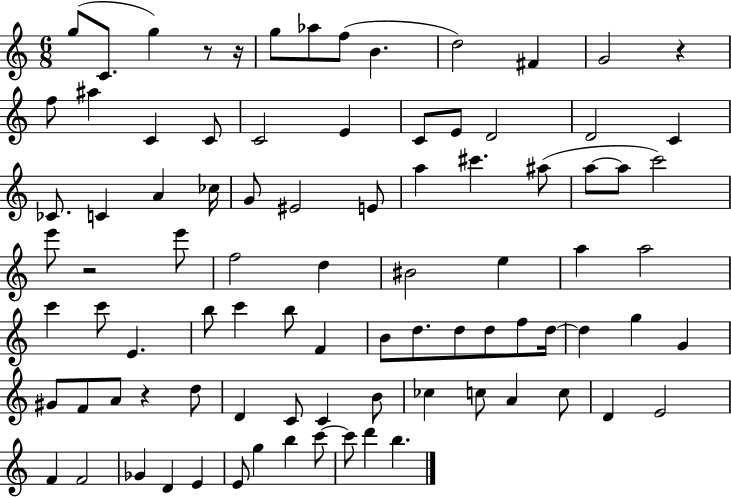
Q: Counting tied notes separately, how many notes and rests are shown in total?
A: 89